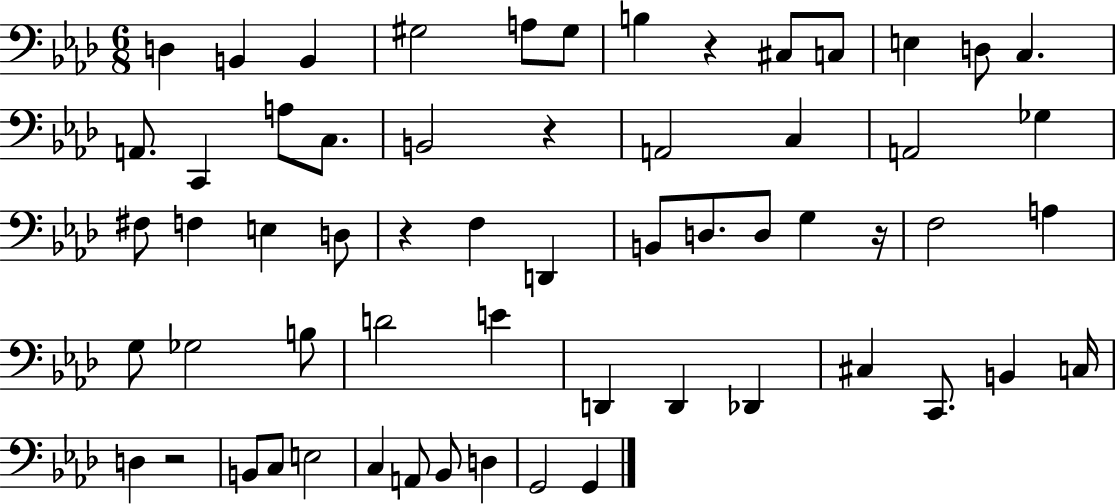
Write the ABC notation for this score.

X:1
T:
M:6/8
L:1/8
K:Ab clef=bass
=D,2 =B,,2 =B,,2 | ^G,4 =A, ^G, | =B,2 z2 ^C, =C, | =E,2 =D, C,3 |
=A,,3/2 C,,2 =A, C,3/2 | =B,,4 z2 | =A,,4 C,2 | =A,,4 _G,2 |
^F, =F,2 =E,2 =D, | z2 F,2 =D,,2 | =B,, =D,3/2 =D, G,2 z/2 | F,4 =A,2 |
G, _G,4 =B, | =D4 =E2 | =D,,2 =D,,2 _D,,2 | ^C,2 =C,,3/2 =B,,2 =C,/2 |
=D,2 z4 | =B,, C, =E,4 | C,2 =A,, B,, =D,2 | G,,4 G,,2 |]